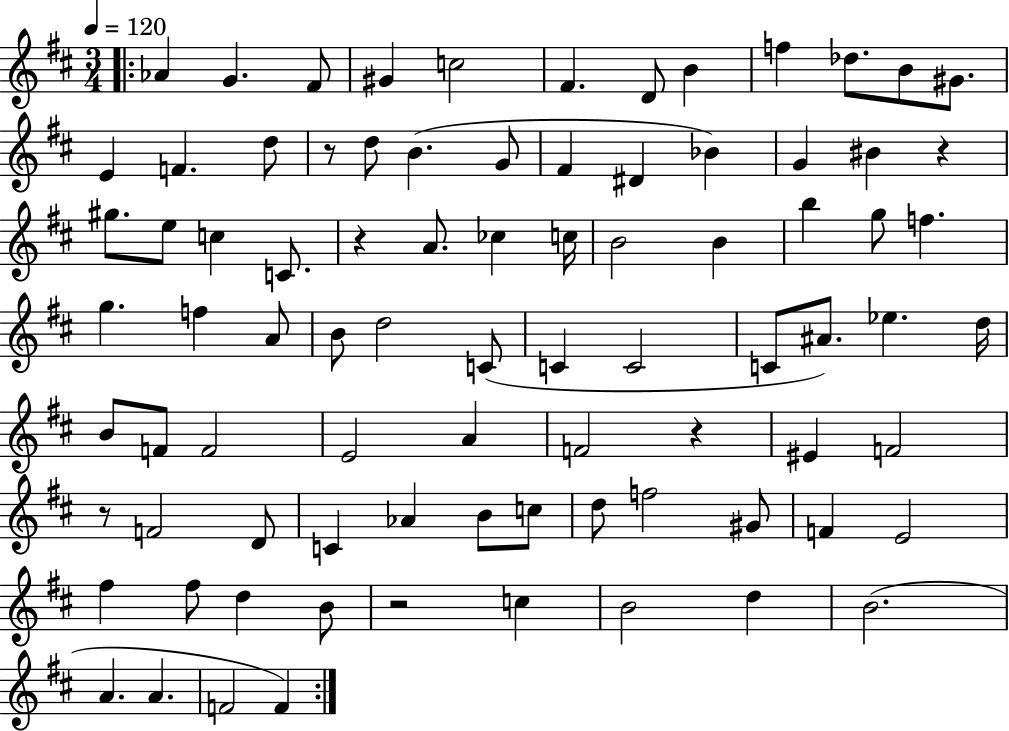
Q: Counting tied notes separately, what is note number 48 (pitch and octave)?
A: B4